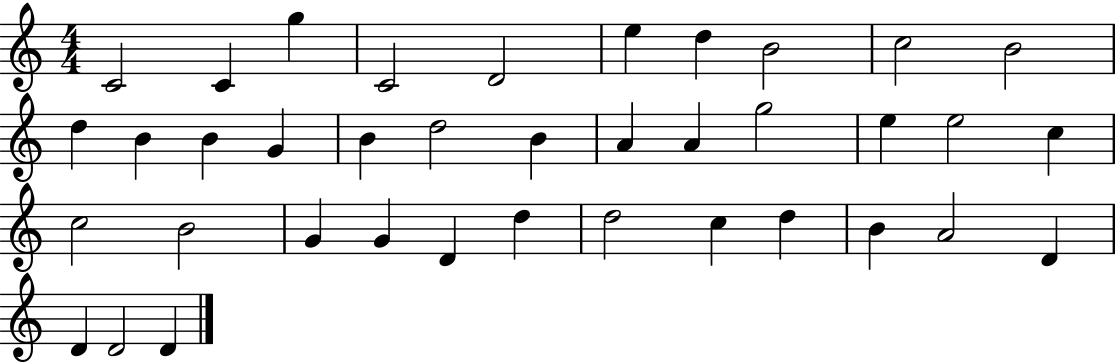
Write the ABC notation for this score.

X:1
T:
M:4/4
L:1/8
K:C
C4 C2 g2 | C4 D4 | e2 d2 B4 | c4 B4 |
d2 B2 B2 G2 | B2 d4 B2 | A2 A2 g4 | e2 e4 c2 |
c4 B4 | G2 G2 D2 d2 | d4 c2 d2 | B2 A4 D2 |
D2 D4 D2 |]